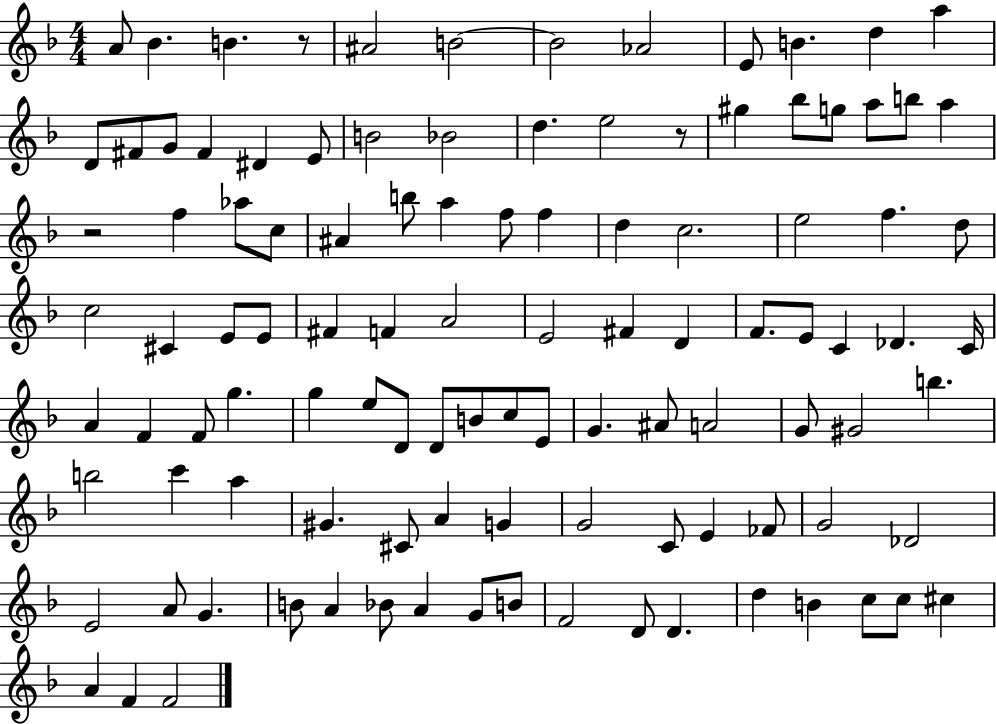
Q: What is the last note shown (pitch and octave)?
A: F4